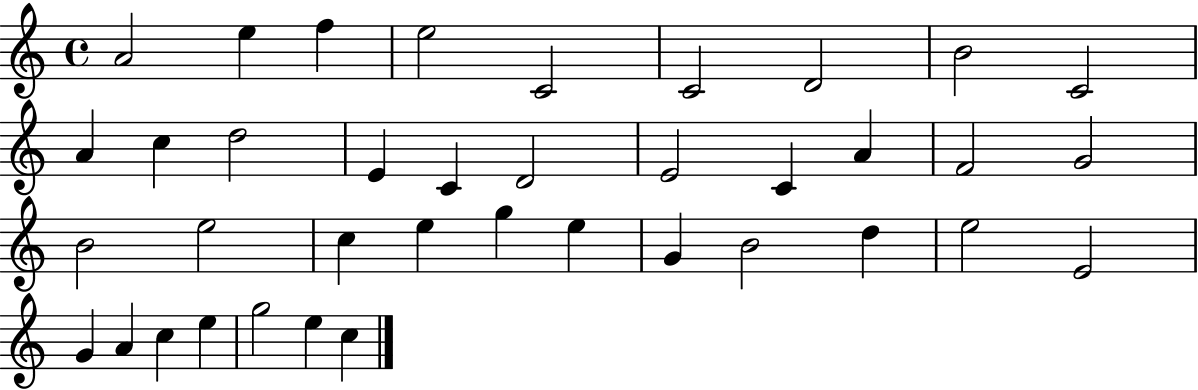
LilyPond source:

{
  \clef treble
  \time 4/4
  \defaultTimeSignature
  \key c \major
  a'2 e''4 f''4 | e''2 c'2 | c'2 d'2 | b'2 c'2 | \break a'4 c''4 d''2 | e'4 c'4 d'2 | e'2 c'4 a'4 | f'2 g'2 | \break b'2 e''2 | c''4 e''4 g''4 e''4 | g'4 b'2 d''4 | e''2 e'2 | \break g'4 a'4 c''4 e''4 | g''2 e''4 c''4 | \bar "|."
}